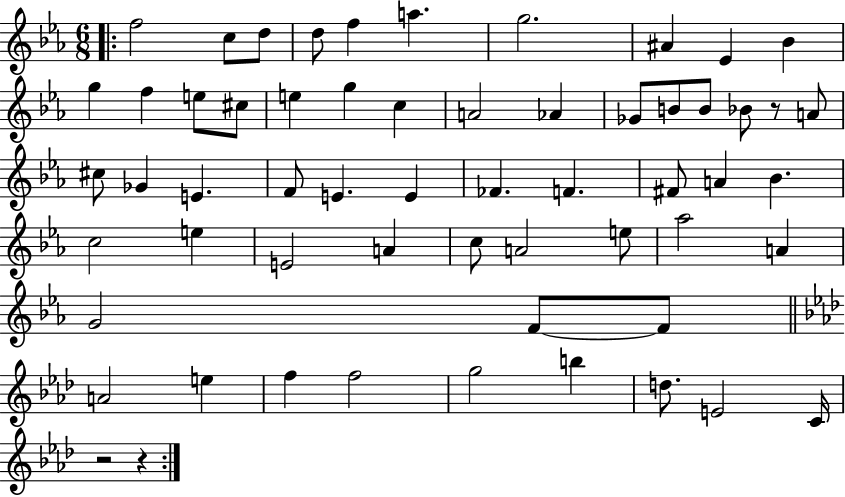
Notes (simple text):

F5/h C5/e D5/e D5/e F5/q A5/q. G5/h. A#4/q Eb4/q Bb4/q G5/q F5/q E5/e C#5/e E5/q G5/q C5/q A4/h Ab4/q Gb4/e B4/e B4/e Bb4/e R/e A4/e C#5/e Gb4/q E4/q. F4/e E4/q. E4/q Fb4/q. F4/q. F#4/e A4/q Bb4/q. C5/h E5/q E4/h A4/q C5/e A4/h E5/e Ab5/h A4/q G4/h F4/e F4/e A4/h E5/q F5/q F5/h G5/h B5/q D5/e. E4/h C4/s R/h R/q